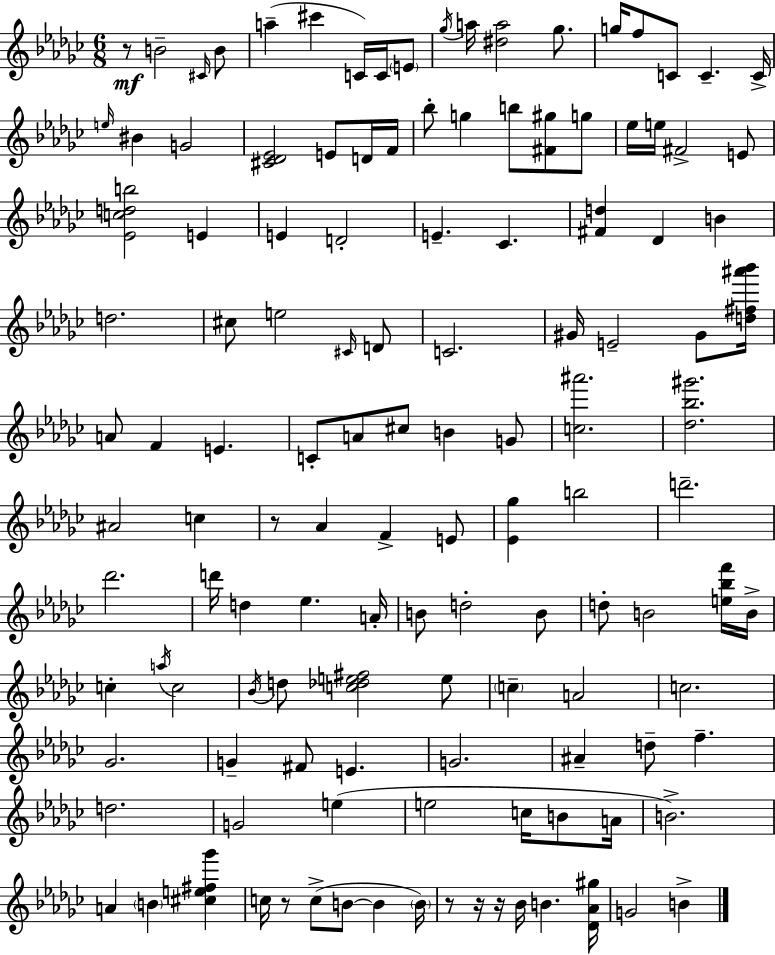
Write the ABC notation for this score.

X:1
T:
M:6/8
L:1/8
K:Ebm
!mf!z !tenuto!=B4 {^C/2} =B | (!tenuto!=a2 ^c'2 =C/2) =C/2 =E | {/g/2} =a/2 [^d=a]4 g3/2 | =g/2 f =C !tenuto!=C3 !accent!=C/2 |
{=e/2} ^B2 =G4 | [^CDE]4 =E =D/2 F/2 | .b =g2 =b [^F^g] =g | e/2 =e/2 !accent!^F4 =E |
[E=c=d=b]4 =E2 | =E2 .=D4 | !tenuto!=E3 C3 | [^F=d]2 _D2 =B2 |
=d6 | ^c =e4 {^C/2} =D | =C6 | ^G/2 !tenuto!=E4 ^G [=d^f^a'b']/2 |
=A F2 =E3 | .=C =A ^c =B2 =G | [=c^a']6 | [db^g']6 |
^A4 =c2 | z A2 !accent!F2 =E | [Eg]2 =b4 | !tenuto!=d'6 |
d'6 | =d'/2 =d2 e3 .=A/2 | =B .=d4 =B | .=d =B4 [=e_bf']/2 !accent!=B/2 |
.=c2 {/=a/2} =c4 | {/B/2} =d [=c_d=e^f]4 =e | !tenuto!=c2 =A4 | =c6 |
G6 | !tenuto!=G2 ^F =E3 | =G6 | !tenuto!^A2 !tenuto!=d !tenuto!f3 |
=d6 | =G4 (=e2 | =e4 =c/2 =B =A/2 | !accent!=B6) |
=A2 =B2 [^c=e^fg']2 | =c/2 z (!accent!=c =B- =B2 =B/2) | z z/2 z/2 B/2 =B3 [DA^g]/2 | =G4 !accent!=B2 |]